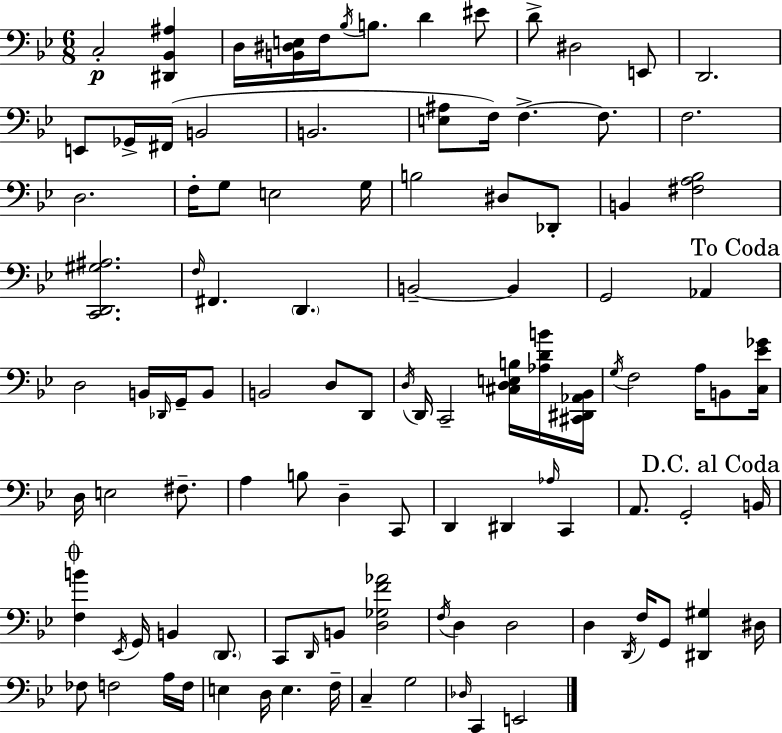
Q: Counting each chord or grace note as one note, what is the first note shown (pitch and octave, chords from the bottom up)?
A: C3